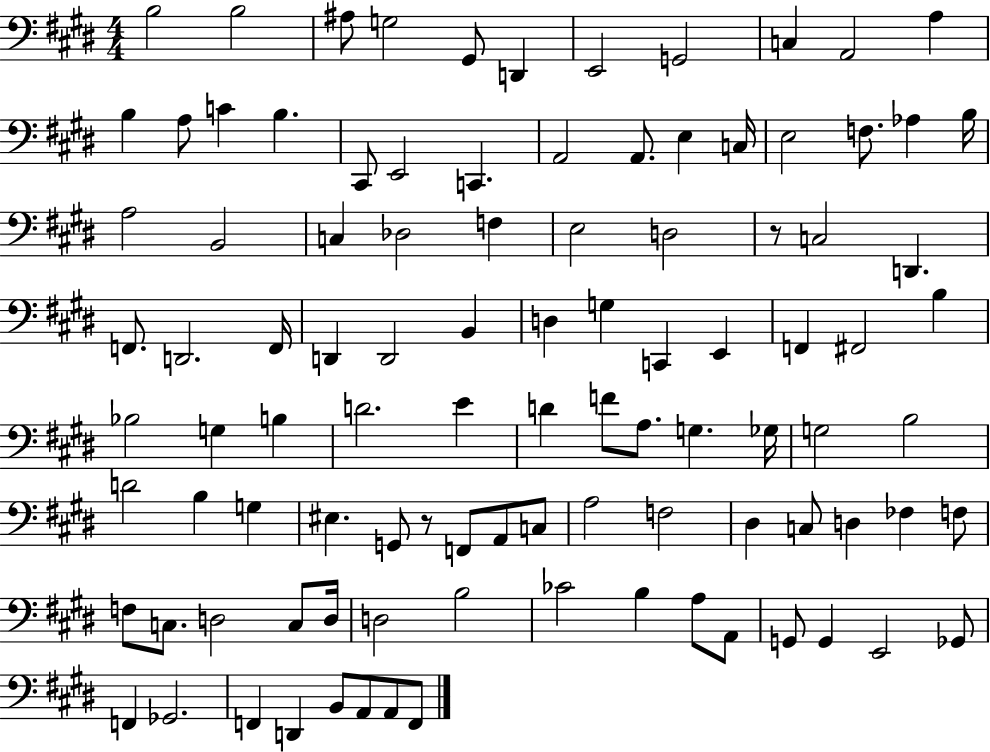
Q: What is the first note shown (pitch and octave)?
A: B3